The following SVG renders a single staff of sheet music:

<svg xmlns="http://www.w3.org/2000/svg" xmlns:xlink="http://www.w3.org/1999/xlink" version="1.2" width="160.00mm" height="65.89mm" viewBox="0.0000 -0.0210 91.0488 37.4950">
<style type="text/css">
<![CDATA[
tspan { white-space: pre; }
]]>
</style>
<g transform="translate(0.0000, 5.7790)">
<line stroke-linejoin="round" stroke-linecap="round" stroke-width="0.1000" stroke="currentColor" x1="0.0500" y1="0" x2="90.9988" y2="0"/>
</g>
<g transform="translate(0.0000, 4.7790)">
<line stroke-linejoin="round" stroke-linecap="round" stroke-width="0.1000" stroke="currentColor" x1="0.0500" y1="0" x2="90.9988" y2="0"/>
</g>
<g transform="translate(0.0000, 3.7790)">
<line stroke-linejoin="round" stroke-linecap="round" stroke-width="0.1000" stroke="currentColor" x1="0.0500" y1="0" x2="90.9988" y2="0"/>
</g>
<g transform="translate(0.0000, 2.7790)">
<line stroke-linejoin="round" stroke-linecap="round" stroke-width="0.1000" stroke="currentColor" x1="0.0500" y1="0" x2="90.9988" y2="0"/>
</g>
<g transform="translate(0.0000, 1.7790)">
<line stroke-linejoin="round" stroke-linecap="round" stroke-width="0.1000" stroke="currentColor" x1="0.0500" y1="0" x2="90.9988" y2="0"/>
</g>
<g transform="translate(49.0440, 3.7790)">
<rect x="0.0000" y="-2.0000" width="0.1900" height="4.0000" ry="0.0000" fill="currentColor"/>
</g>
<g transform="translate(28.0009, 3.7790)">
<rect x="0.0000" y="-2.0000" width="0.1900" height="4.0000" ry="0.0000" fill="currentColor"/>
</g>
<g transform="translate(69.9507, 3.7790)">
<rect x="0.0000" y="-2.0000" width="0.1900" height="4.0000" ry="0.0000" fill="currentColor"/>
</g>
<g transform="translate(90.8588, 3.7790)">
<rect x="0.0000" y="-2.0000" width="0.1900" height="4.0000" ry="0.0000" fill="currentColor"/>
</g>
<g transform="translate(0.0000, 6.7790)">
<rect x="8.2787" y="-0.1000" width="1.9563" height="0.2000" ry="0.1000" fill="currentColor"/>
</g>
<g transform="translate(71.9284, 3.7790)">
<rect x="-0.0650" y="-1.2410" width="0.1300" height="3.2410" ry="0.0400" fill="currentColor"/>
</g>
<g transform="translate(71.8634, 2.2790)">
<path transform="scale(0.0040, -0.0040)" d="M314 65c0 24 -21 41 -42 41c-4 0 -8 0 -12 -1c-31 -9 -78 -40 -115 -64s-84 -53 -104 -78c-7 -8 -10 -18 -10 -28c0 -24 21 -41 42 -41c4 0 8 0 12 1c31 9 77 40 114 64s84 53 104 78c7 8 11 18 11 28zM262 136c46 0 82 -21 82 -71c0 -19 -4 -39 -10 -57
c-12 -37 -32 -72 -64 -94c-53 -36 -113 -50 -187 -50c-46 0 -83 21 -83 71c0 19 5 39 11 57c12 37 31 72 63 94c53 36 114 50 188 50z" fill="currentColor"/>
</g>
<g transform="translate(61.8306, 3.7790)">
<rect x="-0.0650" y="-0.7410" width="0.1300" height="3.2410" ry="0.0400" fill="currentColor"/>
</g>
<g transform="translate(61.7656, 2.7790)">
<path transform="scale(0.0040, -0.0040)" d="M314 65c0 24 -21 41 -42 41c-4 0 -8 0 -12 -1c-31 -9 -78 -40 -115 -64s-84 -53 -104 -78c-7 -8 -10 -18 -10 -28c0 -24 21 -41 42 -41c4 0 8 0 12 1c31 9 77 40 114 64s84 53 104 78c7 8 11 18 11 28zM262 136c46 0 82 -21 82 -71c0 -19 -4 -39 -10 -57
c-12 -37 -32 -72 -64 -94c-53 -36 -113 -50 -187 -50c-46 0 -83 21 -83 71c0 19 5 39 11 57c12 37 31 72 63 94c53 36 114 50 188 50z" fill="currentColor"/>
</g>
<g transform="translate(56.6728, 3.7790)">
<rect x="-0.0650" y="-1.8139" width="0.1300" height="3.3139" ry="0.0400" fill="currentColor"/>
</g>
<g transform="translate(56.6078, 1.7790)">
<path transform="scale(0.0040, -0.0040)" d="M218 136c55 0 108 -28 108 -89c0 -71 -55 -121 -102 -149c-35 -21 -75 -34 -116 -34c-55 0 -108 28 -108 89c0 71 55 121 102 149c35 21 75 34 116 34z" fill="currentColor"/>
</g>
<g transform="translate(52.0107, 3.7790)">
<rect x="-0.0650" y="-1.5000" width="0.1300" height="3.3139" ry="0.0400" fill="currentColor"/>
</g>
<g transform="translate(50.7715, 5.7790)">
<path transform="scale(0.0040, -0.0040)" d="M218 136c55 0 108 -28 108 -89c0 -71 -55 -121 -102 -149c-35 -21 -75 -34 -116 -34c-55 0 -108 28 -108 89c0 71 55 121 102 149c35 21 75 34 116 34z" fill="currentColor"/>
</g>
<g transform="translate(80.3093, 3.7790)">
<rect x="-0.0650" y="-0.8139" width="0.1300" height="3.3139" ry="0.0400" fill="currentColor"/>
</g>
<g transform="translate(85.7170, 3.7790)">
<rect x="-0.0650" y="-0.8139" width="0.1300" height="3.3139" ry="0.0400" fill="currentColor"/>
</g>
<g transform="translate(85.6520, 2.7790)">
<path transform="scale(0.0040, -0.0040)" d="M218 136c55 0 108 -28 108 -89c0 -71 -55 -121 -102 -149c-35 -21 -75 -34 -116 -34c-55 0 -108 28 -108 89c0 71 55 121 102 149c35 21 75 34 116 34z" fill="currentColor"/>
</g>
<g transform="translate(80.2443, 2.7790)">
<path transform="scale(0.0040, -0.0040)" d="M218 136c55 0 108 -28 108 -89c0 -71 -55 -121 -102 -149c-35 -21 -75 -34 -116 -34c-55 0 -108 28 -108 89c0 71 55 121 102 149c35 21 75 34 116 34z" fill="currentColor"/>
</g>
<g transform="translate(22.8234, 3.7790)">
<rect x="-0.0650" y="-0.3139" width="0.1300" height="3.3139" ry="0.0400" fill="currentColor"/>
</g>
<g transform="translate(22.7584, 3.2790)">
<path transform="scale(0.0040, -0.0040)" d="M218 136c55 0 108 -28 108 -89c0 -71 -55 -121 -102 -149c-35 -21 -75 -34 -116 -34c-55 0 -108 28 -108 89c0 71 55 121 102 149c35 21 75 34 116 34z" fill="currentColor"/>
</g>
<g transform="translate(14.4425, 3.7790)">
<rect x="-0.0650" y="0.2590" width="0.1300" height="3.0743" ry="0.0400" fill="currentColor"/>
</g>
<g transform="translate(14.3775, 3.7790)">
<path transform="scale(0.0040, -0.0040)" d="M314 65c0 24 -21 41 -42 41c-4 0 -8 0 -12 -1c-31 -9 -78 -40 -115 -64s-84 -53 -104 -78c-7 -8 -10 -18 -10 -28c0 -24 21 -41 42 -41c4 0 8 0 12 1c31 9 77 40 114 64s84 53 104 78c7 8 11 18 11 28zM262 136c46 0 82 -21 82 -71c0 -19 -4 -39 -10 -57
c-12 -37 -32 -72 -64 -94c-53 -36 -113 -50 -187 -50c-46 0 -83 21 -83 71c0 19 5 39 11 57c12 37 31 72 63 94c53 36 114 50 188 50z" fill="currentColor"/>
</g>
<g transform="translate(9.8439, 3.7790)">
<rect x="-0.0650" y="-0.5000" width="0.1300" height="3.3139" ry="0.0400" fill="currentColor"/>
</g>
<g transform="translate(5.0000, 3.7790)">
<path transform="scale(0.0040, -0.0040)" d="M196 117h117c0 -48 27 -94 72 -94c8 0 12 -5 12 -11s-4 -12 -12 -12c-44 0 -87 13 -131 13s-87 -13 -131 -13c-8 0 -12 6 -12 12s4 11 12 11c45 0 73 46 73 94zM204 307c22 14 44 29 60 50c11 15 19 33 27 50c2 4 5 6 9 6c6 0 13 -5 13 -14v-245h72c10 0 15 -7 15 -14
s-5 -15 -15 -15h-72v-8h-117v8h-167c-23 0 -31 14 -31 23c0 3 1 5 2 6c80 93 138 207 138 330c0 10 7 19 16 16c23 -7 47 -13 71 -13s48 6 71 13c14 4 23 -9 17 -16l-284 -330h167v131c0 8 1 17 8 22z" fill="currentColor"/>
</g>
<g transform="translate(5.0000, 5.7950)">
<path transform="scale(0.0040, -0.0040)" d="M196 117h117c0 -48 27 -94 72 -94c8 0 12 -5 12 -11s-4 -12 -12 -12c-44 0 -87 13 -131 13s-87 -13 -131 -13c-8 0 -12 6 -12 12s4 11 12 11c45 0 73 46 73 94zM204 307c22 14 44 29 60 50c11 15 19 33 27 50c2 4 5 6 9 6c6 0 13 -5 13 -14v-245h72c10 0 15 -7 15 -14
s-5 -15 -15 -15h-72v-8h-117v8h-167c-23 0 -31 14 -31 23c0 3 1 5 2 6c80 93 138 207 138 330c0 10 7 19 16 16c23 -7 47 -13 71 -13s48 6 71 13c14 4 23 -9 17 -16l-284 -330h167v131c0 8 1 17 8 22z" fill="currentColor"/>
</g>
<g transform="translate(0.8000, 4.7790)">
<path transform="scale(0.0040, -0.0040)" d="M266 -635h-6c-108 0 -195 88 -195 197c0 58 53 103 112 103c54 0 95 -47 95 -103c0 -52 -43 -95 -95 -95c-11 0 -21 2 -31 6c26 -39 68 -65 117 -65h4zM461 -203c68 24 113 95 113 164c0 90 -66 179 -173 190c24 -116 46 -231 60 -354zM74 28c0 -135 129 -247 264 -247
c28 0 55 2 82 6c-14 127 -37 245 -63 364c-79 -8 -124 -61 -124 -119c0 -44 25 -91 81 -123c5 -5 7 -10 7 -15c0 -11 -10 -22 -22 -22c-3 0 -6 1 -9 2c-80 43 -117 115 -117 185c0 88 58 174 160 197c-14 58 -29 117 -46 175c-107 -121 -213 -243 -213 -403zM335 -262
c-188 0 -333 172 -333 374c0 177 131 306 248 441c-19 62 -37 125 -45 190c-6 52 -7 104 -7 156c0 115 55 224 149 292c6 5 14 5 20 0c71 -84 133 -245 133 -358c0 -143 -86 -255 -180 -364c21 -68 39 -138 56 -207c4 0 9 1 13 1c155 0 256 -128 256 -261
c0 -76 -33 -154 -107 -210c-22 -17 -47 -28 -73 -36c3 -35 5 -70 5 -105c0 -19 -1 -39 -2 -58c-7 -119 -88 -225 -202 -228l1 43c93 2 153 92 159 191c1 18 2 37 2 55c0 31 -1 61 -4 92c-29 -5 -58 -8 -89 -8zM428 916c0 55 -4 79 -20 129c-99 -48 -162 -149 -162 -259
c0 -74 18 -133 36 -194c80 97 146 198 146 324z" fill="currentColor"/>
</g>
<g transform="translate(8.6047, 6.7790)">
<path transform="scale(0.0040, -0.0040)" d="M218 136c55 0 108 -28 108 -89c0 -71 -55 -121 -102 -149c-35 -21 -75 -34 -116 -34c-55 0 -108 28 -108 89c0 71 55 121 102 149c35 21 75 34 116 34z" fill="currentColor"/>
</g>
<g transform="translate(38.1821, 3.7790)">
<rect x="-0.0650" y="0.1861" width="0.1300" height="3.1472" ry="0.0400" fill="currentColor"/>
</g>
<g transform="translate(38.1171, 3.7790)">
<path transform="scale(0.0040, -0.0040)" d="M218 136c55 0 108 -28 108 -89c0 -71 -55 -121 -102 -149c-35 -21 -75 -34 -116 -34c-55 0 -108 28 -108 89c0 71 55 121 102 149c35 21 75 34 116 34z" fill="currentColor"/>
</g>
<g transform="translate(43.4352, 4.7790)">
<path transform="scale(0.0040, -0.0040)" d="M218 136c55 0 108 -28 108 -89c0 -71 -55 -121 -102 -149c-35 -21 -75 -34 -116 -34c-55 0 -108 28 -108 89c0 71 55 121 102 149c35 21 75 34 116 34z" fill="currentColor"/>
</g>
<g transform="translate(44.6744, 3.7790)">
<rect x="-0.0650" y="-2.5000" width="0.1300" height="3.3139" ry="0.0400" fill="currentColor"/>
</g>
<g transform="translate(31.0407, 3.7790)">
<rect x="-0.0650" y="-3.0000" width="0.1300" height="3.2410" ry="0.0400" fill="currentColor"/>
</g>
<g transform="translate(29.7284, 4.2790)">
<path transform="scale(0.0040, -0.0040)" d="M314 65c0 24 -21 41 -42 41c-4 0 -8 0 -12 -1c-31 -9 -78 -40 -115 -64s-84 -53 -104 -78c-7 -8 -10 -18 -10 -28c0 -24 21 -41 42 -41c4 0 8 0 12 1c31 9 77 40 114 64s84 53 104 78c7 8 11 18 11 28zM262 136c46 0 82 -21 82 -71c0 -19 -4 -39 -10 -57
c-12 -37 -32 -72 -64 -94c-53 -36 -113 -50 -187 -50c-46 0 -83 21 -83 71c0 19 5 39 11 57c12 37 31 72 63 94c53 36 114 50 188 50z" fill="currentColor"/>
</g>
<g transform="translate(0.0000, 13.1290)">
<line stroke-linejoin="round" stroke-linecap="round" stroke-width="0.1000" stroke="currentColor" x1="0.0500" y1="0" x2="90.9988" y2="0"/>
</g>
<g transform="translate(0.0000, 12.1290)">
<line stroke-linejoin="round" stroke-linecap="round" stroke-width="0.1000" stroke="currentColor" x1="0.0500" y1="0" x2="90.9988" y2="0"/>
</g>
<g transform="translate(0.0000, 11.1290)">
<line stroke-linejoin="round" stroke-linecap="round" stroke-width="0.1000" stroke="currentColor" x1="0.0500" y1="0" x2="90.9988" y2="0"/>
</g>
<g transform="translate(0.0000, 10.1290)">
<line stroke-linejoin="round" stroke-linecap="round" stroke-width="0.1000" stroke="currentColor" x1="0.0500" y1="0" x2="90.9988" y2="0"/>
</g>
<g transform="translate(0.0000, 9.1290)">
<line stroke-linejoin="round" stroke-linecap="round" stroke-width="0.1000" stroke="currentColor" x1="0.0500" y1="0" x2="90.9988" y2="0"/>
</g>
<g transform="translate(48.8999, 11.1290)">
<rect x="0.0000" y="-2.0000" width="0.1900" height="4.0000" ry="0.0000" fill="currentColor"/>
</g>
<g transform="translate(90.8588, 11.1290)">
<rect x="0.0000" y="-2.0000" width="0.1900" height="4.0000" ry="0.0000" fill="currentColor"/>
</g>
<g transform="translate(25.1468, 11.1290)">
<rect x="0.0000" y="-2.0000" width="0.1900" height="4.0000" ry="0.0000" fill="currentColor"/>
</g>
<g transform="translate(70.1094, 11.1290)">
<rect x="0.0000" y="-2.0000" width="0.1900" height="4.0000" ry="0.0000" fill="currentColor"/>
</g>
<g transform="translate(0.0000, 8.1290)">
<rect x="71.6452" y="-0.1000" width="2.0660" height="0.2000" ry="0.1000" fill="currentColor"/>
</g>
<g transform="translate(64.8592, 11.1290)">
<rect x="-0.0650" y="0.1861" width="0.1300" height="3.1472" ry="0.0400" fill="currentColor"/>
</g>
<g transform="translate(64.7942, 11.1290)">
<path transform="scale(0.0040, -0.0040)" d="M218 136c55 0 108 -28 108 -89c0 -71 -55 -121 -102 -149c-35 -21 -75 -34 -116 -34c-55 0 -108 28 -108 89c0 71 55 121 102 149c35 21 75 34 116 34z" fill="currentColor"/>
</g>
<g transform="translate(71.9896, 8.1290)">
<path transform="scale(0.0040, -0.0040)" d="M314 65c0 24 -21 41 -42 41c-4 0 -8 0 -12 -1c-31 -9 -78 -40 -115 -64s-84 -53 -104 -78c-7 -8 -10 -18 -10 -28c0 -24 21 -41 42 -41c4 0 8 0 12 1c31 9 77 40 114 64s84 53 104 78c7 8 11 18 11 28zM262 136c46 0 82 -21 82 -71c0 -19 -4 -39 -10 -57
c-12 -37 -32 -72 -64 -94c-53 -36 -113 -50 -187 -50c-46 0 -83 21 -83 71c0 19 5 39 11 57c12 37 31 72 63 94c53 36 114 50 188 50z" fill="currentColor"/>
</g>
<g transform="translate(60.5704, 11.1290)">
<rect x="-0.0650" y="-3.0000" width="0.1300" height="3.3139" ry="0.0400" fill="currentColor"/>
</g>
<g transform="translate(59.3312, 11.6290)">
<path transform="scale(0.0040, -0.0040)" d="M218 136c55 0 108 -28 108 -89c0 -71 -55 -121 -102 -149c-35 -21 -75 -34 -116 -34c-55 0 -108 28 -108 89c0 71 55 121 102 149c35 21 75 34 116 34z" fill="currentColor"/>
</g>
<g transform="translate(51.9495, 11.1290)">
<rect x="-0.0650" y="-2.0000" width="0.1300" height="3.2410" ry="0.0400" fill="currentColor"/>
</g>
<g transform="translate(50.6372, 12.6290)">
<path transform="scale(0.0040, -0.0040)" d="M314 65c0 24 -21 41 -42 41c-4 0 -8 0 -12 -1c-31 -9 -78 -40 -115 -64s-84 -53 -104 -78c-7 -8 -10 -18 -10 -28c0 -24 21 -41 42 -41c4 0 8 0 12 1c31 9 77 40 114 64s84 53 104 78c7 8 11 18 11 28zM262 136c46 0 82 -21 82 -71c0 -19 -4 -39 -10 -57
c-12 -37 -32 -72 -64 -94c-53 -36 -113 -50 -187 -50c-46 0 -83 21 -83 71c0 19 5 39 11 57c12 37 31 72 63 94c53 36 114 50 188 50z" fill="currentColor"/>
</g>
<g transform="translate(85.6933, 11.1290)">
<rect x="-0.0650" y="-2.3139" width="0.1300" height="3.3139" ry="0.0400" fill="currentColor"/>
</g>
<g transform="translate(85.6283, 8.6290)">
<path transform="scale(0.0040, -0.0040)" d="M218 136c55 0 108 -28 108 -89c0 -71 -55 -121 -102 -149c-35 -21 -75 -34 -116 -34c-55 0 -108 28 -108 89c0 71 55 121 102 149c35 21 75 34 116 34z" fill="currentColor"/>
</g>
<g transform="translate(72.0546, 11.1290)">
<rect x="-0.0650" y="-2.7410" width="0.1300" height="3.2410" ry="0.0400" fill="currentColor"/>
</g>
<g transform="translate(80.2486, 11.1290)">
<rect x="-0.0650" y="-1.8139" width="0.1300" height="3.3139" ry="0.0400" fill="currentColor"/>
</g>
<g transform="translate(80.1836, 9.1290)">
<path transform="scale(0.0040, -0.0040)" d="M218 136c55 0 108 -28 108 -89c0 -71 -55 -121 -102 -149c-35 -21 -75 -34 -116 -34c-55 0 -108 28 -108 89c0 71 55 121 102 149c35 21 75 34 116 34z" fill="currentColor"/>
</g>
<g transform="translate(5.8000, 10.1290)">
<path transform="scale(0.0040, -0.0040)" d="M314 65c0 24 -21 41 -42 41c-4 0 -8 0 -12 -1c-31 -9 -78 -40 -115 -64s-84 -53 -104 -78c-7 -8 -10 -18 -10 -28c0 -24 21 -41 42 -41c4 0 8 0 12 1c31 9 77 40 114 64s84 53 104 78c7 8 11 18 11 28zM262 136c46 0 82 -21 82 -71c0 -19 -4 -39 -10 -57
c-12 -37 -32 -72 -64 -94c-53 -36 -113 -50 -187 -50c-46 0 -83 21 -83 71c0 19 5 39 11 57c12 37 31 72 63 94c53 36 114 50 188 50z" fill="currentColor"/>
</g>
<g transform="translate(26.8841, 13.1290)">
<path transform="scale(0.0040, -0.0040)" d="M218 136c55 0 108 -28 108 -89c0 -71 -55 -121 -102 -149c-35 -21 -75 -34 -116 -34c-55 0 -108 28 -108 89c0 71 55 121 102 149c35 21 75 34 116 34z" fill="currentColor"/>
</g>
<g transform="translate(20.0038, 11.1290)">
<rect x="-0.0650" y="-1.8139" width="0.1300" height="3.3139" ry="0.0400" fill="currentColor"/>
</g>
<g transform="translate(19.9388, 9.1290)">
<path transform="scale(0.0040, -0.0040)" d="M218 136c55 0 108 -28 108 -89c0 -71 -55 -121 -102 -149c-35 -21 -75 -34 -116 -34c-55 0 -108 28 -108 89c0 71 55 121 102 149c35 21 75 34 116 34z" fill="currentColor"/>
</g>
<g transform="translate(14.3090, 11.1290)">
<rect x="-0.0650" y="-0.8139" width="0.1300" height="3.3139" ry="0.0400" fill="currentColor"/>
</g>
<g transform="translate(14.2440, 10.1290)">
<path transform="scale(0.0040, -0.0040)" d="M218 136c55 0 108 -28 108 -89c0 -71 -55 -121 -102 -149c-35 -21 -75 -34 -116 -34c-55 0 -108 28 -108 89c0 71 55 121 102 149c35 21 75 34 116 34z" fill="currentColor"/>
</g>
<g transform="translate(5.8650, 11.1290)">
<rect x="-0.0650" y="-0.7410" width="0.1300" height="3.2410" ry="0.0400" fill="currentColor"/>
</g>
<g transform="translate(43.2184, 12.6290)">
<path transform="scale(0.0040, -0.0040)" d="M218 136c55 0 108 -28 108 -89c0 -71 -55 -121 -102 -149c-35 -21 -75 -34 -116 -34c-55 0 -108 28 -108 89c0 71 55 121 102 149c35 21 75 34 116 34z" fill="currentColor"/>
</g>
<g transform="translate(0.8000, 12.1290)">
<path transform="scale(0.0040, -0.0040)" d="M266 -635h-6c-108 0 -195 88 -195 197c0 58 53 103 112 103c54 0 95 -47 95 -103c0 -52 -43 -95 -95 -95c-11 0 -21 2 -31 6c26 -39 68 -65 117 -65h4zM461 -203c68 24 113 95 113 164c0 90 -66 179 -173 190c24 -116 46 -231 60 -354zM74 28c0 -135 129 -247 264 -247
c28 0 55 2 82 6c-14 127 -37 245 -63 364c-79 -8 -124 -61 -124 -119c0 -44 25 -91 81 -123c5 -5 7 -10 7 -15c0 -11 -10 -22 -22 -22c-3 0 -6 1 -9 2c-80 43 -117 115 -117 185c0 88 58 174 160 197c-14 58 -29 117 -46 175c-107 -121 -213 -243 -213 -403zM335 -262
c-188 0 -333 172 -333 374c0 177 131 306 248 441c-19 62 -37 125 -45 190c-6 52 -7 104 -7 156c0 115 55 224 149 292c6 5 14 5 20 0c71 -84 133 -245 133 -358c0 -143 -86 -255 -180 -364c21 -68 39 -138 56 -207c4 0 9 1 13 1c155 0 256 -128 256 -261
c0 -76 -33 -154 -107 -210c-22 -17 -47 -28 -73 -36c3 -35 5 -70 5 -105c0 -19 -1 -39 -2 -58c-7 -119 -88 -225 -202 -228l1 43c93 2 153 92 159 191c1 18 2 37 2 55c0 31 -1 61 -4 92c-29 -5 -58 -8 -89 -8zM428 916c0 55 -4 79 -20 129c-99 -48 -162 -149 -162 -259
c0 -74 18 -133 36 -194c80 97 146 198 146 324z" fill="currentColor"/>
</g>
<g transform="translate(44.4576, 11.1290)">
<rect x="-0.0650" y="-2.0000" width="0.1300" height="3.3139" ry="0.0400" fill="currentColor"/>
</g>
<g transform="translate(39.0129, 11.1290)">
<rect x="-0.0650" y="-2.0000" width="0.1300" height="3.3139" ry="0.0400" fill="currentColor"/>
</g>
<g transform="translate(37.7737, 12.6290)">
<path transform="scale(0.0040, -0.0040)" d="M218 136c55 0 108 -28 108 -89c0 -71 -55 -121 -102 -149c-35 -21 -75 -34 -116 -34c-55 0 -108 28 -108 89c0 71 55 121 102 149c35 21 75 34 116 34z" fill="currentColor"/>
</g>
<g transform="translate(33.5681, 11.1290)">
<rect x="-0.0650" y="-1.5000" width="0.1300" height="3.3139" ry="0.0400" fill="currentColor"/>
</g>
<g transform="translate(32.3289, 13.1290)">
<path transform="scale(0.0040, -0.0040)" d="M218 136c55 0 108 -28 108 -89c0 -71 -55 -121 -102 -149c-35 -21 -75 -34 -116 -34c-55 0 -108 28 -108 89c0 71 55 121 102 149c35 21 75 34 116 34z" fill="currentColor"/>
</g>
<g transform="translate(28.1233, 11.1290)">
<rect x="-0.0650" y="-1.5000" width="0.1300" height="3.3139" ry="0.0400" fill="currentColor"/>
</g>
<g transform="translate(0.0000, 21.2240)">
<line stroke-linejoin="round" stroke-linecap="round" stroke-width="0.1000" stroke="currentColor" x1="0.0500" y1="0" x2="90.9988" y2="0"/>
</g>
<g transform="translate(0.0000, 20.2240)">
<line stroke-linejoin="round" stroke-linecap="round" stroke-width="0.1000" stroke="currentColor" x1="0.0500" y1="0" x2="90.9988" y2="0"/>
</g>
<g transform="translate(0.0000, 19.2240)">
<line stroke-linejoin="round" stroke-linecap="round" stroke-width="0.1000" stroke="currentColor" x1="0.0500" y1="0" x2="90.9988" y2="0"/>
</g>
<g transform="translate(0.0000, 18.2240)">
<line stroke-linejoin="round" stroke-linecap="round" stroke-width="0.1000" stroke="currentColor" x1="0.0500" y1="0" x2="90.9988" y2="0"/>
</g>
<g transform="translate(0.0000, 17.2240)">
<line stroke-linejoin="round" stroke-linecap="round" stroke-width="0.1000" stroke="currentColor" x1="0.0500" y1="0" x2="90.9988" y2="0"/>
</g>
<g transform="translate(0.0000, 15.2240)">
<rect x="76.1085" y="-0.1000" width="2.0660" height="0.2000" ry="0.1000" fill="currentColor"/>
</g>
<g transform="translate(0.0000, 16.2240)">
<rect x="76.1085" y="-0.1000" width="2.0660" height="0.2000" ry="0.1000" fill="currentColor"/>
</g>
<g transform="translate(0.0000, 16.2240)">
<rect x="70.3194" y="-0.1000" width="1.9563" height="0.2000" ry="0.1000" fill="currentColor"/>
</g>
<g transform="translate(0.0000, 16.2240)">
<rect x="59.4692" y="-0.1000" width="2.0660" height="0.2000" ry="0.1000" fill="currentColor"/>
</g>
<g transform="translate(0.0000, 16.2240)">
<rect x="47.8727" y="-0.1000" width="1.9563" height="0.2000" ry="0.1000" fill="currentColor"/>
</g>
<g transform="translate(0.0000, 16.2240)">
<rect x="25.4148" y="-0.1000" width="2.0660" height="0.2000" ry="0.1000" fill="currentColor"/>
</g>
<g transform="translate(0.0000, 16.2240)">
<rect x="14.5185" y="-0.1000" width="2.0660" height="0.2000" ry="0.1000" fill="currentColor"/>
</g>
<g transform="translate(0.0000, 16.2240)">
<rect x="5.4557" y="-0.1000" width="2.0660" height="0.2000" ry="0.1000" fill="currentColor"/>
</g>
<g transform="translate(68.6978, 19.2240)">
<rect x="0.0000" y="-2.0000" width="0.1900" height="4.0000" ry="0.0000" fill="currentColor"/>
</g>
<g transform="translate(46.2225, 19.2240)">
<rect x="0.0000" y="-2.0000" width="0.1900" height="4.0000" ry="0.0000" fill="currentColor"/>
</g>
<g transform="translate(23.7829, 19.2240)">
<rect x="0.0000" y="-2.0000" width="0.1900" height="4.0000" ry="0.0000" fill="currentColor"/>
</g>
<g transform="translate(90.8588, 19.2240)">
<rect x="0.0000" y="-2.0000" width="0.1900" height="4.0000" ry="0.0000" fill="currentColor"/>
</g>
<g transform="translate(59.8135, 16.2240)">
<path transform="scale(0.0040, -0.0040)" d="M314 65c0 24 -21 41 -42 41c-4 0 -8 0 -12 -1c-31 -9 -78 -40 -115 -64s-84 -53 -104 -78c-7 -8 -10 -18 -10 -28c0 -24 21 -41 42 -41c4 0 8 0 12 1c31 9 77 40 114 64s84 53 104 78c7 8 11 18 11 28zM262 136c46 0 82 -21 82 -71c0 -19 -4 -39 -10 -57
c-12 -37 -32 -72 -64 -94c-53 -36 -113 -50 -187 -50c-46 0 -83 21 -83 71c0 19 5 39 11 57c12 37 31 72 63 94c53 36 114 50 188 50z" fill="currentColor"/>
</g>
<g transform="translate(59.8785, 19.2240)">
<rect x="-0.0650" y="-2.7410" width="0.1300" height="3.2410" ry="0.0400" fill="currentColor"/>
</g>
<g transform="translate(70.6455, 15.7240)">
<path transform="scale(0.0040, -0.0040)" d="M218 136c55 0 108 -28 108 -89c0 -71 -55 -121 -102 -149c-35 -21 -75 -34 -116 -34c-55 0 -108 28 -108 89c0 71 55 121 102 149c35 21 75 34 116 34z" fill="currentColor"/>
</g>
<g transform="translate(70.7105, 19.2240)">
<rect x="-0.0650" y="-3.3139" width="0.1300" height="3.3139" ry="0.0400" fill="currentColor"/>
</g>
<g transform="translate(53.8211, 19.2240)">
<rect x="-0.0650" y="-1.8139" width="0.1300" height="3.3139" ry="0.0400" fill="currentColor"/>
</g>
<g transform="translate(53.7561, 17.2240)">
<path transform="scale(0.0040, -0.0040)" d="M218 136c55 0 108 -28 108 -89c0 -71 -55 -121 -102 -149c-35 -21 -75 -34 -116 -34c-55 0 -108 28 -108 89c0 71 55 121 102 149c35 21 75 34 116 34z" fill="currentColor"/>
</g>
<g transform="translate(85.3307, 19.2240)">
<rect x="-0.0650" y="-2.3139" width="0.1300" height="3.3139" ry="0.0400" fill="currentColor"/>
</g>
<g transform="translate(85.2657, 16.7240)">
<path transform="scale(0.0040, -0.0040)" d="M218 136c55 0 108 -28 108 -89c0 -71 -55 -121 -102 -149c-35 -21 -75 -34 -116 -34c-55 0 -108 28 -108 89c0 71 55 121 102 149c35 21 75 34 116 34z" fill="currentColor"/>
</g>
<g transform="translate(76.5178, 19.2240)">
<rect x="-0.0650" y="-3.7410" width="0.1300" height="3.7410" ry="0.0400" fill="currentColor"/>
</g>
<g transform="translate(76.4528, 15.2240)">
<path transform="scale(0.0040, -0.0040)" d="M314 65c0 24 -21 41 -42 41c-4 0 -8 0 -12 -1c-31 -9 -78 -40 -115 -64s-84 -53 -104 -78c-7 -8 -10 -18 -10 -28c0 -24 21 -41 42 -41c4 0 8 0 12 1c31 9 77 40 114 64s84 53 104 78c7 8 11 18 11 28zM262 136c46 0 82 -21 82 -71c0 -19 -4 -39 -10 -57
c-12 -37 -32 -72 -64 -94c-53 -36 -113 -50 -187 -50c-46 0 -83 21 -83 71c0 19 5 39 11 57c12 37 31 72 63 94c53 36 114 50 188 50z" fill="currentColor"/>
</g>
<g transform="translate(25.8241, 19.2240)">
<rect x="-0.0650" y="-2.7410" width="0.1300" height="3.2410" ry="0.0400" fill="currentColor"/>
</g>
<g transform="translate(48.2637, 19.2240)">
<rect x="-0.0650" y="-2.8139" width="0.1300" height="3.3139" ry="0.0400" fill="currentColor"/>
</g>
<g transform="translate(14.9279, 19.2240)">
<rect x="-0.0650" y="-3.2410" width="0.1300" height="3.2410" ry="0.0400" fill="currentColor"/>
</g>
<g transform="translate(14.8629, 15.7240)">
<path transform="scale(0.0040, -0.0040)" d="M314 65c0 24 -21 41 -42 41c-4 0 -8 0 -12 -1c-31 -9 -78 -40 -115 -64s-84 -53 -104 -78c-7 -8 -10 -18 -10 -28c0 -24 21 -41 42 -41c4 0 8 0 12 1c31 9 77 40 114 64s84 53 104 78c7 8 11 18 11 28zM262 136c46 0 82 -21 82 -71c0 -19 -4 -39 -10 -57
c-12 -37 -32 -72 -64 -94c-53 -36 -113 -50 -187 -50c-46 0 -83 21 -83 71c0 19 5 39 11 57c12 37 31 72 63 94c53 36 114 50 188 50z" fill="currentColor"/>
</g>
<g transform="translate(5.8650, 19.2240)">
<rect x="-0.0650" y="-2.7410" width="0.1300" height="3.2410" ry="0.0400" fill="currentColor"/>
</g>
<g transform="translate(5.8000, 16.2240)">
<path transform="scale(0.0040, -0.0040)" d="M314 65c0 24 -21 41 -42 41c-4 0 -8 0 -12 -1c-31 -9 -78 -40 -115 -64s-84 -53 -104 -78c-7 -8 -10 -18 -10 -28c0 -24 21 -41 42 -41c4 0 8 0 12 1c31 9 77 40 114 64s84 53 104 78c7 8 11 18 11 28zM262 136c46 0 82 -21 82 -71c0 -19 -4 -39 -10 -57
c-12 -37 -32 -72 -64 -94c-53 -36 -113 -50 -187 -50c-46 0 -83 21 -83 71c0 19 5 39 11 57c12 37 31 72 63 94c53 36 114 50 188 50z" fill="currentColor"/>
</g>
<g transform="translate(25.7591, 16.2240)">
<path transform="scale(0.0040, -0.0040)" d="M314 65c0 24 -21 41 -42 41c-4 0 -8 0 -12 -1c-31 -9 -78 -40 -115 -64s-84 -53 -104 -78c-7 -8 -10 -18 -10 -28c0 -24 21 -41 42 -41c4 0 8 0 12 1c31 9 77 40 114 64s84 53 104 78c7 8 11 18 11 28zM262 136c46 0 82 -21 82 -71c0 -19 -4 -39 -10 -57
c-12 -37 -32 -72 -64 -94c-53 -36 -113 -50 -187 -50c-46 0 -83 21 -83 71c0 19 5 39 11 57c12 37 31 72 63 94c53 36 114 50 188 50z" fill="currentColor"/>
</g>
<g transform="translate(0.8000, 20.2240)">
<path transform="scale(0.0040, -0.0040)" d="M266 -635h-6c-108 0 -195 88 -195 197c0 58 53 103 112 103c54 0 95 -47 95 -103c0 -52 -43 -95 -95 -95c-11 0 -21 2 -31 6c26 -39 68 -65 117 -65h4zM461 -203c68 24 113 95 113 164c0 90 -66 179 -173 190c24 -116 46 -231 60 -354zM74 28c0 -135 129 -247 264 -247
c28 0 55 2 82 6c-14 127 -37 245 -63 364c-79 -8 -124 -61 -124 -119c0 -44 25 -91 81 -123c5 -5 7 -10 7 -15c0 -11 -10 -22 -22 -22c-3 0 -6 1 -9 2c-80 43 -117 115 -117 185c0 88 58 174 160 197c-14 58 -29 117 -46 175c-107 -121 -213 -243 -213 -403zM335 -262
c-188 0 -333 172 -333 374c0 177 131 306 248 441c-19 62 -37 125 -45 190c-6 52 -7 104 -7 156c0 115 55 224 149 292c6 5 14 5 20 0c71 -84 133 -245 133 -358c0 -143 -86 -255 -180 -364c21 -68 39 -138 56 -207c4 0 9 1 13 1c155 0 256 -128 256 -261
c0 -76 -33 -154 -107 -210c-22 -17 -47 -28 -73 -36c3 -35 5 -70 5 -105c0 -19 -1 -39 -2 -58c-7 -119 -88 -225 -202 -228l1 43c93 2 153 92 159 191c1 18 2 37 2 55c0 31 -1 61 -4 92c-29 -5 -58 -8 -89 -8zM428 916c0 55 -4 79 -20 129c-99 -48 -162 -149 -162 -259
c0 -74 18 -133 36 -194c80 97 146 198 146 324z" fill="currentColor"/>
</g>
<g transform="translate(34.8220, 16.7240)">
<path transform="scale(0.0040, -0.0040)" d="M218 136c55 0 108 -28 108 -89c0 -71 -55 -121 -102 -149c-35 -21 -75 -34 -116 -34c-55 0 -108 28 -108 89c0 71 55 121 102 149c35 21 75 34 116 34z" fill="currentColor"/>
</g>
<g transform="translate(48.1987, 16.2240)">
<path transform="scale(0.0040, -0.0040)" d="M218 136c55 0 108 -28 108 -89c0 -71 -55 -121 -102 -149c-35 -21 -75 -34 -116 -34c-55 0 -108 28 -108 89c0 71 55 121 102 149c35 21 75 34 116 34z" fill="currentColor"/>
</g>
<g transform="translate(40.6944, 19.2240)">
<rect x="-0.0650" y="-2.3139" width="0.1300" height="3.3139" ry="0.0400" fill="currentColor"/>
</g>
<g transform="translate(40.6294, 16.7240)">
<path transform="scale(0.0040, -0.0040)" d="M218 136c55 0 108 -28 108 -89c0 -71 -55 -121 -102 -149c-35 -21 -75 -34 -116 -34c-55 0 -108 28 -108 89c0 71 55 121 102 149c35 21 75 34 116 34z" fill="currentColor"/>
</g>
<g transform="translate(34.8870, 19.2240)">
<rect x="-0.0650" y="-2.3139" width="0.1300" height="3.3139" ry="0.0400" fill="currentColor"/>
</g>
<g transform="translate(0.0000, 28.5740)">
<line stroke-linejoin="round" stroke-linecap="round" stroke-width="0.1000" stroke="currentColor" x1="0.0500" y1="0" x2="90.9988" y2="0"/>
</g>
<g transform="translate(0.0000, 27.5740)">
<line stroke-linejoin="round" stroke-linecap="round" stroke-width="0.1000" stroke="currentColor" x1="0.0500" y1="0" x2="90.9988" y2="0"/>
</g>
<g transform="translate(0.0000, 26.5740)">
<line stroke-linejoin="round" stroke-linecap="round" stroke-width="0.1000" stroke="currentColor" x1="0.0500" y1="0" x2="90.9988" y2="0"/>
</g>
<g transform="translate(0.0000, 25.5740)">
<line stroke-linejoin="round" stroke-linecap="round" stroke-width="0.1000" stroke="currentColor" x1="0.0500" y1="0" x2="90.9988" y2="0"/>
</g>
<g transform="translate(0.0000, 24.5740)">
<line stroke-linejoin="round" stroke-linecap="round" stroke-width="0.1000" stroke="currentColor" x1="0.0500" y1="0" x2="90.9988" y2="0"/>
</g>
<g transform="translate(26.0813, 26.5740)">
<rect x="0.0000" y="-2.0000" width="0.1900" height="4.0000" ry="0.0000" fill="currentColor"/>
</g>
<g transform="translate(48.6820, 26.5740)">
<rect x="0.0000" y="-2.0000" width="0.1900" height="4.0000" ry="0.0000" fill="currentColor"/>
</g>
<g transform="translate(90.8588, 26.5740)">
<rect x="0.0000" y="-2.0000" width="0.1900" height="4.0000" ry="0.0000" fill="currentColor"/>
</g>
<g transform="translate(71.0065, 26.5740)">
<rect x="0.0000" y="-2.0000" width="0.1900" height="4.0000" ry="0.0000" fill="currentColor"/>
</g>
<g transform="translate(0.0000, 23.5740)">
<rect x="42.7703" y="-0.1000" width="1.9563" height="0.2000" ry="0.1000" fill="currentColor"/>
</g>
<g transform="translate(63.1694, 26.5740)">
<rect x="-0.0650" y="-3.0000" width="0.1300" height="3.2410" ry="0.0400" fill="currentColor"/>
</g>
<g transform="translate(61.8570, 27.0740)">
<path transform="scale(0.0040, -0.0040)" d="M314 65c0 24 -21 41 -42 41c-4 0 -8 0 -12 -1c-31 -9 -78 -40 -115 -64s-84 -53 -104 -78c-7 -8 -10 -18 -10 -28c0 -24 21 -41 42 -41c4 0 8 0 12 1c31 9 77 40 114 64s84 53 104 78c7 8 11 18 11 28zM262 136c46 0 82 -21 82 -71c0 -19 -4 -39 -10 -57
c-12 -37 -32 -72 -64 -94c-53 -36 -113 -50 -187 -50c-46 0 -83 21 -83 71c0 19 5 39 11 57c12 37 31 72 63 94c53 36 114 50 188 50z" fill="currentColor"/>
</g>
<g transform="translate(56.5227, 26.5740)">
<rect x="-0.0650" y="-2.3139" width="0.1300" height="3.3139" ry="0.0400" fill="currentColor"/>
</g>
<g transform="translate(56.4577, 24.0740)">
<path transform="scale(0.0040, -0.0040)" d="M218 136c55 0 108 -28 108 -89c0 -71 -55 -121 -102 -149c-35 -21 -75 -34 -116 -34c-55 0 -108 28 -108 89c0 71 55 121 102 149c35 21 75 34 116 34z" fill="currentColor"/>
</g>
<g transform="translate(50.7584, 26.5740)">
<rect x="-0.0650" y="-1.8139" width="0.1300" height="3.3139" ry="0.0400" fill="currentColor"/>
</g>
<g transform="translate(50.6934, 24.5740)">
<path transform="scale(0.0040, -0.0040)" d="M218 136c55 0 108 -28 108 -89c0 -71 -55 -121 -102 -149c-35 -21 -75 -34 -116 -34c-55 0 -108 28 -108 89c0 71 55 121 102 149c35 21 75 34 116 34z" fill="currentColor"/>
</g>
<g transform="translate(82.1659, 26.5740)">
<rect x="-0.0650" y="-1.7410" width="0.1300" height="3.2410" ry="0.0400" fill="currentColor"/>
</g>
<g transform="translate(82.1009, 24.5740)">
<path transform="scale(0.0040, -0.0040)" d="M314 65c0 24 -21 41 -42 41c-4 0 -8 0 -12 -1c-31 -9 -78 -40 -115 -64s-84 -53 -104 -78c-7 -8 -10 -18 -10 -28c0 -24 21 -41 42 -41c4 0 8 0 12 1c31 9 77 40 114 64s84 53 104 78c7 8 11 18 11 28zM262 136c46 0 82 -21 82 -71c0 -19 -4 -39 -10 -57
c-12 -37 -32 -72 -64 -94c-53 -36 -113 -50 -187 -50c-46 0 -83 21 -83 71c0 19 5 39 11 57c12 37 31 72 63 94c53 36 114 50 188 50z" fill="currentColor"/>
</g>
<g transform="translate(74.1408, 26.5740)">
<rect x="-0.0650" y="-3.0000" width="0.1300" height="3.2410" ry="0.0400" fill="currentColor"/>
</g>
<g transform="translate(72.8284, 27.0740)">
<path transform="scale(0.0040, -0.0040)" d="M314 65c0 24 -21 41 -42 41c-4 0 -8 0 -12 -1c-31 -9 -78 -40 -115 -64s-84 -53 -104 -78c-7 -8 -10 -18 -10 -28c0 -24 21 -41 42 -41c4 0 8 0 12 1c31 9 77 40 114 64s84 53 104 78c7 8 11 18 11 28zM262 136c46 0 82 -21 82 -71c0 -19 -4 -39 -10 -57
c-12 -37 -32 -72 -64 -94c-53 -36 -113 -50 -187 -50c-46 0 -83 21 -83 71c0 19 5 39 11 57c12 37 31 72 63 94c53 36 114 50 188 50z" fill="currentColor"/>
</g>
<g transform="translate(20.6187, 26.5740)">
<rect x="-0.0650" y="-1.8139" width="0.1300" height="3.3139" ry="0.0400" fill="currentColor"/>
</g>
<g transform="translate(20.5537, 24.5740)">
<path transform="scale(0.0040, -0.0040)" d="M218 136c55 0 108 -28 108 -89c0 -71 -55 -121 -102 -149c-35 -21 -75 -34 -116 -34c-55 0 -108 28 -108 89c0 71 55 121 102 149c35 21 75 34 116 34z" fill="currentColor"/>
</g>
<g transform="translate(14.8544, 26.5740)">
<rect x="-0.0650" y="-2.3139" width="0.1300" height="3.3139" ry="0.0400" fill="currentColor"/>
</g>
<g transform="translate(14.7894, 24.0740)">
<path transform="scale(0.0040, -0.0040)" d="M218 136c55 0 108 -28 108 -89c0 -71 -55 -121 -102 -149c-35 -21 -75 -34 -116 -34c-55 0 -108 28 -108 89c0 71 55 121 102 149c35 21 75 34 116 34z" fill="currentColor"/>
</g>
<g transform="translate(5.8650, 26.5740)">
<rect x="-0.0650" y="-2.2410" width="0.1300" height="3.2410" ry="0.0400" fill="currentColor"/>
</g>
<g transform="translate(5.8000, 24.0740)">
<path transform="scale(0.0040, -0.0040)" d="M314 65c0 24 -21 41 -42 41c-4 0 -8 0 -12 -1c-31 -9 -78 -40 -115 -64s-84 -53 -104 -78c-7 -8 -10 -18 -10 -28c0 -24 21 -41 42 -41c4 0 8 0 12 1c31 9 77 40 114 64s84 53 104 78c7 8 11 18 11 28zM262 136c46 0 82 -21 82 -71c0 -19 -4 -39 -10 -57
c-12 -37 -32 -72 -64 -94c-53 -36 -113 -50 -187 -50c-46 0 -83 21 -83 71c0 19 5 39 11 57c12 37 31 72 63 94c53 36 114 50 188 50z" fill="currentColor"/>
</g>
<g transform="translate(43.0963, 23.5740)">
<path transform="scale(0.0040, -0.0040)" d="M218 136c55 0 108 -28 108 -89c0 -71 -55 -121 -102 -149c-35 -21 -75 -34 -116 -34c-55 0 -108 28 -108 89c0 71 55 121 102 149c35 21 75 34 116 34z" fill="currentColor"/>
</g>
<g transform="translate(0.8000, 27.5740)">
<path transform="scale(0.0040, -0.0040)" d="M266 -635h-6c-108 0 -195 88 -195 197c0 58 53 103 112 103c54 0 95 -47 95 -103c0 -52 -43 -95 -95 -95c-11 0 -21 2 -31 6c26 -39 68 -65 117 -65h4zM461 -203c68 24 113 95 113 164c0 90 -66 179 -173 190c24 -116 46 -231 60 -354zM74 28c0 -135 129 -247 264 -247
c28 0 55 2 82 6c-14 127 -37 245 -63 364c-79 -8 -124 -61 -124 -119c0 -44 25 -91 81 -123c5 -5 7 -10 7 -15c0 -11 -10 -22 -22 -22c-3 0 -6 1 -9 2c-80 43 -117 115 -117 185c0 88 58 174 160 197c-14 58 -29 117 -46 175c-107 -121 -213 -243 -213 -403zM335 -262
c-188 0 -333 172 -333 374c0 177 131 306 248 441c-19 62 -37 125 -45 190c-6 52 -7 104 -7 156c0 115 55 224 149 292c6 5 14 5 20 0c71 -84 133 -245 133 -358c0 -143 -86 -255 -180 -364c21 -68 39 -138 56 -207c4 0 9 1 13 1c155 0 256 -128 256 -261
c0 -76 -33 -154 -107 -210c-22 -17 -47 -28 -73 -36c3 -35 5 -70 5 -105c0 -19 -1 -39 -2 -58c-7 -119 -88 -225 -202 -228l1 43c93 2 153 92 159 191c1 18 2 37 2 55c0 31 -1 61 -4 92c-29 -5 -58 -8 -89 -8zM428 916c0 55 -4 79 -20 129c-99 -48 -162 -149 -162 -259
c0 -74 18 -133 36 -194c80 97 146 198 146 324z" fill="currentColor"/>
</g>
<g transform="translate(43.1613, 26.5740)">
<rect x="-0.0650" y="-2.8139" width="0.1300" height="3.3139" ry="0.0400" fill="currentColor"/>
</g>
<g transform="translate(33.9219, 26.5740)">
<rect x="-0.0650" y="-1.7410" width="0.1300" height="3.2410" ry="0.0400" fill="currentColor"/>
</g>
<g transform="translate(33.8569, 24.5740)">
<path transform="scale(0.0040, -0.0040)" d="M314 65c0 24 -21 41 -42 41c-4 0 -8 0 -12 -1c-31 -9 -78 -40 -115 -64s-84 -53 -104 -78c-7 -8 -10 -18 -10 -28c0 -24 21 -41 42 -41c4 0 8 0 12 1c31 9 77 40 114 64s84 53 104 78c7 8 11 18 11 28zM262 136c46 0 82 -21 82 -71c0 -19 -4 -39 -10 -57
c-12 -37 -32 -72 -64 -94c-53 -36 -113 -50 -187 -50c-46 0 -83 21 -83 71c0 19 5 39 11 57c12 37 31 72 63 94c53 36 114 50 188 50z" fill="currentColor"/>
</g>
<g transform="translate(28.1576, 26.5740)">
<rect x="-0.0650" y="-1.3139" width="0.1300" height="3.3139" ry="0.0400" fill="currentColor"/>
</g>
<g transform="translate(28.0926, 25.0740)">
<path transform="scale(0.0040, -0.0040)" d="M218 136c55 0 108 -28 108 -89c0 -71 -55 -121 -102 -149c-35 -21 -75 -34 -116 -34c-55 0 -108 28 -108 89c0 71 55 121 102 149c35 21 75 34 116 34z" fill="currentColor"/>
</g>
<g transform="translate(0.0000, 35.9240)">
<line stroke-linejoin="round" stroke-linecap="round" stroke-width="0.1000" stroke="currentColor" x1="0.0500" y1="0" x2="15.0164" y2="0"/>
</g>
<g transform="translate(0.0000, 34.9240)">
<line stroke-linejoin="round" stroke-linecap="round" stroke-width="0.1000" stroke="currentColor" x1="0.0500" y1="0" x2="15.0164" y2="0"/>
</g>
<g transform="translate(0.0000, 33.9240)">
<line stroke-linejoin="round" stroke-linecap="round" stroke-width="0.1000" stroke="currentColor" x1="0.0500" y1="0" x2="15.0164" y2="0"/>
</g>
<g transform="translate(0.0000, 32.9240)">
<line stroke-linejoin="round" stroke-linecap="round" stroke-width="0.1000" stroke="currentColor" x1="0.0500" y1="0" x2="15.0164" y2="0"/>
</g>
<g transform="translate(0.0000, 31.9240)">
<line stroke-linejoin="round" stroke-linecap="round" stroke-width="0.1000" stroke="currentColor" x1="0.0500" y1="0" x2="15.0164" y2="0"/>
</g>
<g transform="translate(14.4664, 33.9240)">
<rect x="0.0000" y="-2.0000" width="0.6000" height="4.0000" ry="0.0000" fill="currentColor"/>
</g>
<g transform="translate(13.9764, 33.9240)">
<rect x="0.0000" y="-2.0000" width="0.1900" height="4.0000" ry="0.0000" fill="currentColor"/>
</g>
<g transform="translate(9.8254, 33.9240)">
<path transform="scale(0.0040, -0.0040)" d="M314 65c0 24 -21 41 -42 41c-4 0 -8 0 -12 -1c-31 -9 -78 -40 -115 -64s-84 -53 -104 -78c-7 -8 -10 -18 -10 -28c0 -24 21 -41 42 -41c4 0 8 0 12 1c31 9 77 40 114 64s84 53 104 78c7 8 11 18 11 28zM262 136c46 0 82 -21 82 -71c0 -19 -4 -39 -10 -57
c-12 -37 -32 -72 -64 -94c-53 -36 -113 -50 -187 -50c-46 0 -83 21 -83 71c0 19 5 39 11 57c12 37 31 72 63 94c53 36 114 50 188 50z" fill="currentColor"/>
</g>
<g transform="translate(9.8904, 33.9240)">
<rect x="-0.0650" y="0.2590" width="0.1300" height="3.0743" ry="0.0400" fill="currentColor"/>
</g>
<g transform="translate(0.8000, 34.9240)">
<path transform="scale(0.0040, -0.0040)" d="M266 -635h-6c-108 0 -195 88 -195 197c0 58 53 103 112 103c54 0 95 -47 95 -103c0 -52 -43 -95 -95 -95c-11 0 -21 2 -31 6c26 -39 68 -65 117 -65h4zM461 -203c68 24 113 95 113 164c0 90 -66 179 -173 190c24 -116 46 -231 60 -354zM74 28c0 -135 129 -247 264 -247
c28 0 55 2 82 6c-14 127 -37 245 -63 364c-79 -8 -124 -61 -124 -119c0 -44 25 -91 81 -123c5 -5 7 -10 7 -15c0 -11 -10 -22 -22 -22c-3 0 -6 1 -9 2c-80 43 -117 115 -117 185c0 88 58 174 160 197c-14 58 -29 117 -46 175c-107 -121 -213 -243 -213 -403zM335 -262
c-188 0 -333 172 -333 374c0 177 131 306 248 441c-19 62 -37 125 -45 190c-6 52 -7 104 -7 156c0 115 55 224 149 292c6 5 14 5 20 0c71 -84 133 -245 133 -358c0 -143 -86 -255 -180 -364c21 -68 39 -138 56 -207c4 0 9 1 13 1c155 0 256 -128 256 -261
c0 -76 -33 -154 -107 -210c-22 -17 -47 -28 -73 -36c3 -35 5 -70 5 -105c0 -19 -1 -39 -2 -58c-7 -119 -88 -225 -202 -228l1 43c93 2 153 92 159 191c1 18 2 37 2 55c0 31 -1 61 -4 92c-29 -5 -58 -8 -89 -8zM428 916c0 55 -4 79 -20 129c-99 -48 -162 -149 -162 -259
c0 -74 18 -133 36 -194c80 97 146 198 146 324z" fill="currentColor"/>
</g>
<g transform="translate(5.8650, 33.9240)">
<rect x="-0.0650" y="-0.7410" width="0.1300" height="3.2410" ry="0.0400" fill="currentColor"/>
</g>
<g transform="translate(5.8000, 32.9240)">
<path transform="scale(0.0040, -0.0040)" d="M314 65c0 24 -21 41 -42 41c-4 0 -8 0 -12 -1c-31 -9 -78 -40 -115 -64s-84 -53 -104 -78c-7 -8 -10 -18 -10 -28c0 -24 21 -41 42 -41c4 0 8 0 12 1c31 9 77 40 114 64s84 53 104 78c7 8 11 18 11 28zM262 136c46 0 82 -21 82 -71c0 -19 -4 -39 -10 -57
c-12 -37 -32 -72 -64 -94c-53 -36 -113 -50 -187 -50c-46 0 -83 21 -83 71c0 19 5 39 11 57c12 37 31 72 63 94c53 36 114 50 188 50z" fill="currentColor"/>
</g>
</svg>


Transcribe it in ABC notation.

X:1
T:
M:4/4
L:1/8
K:C
C2 B4 c2 | A4 B2 G2 | E2 f2 d4 | e4 d2 d2 |
d4 d2 f2 | E2 E2 F2 F2 | F4 A2 B2 | a4 f2 g2 |
a4 b4 | a4 g2 g2 | a2 f2 a4 | b2 c'4 g2 |
g4 g2 f2 | e2 f4 a2 | f2 g2 A4 | A4 f4 |
d4 B4 |]